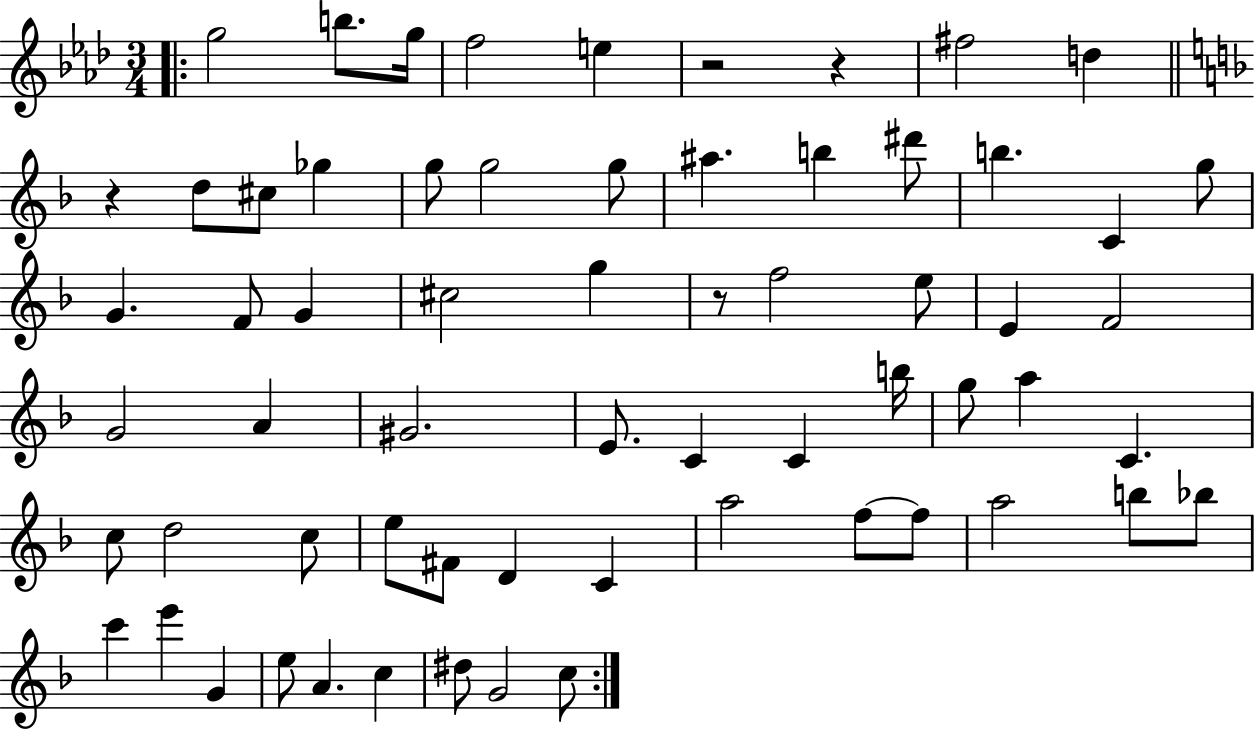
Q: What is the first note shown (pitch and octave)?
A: G5